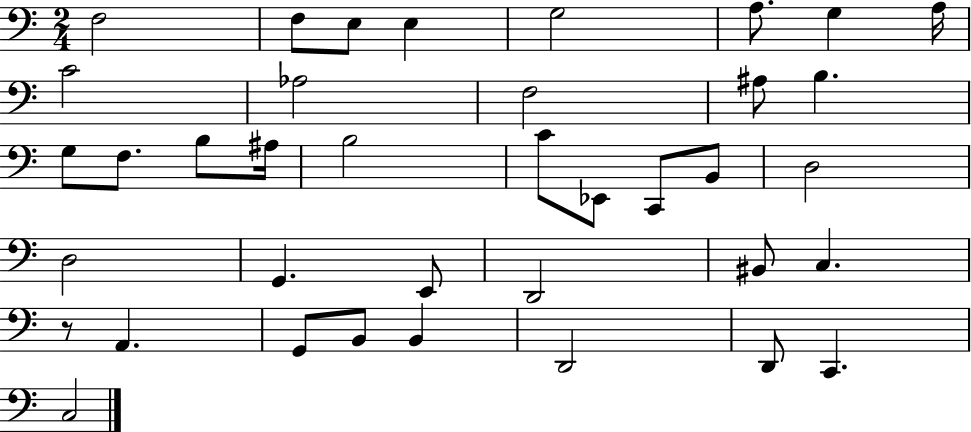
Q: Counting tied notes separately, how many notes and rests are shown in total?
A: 38